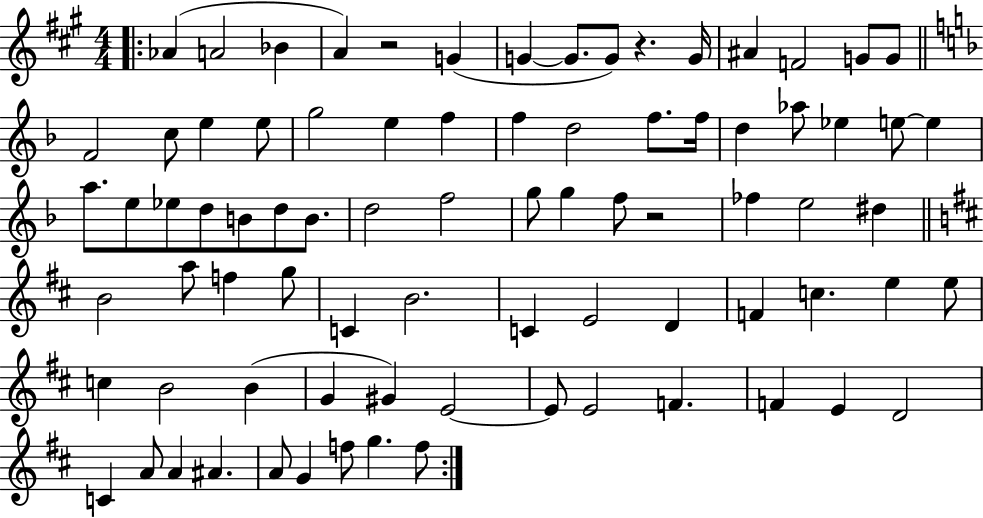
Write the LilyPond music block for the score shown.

{
  \clef treble
  \numericTimeSignature
  \time 4/4
  \key a \major
  \repeat volta 2 { \bar ".|:" aes'4( a'2 bes'4 | a'4) r2 g'4( | g'4~ g'8. g'8) r4. g'16 | ais'4 f'2 g'8 g'8 | \break \bar "||" \break \key d \minor f'2 c''8 e''4 e''8 | g''2 e''4 f''4 | f''4 d''2 f''8. f''16 | d''4 aes''8 ees''4 e''8~ e''4 | \break a''8. e''8 ees''8 d''8 b'8 d''8 b'8. | d''2 f''2 | g''8 g''4 f''8 r2 | fes''4 e''2 dis''4 | \break \bar "||" \break \key d \major b'2 a''8 f''4 g''8 | c'4 b'2. | c'4 e'2 d'4 | f'4 c''4. e''4 e''8 | \break c''4 b'2 b'4( | g'4 gis'4) e'2~ | e'8 e'2 f'4. | f'4 e'4 d'2 | \break c'4 a'8 a'4 ais'4. | a'8 g'4 f''8 g''4. f''8 | }
}